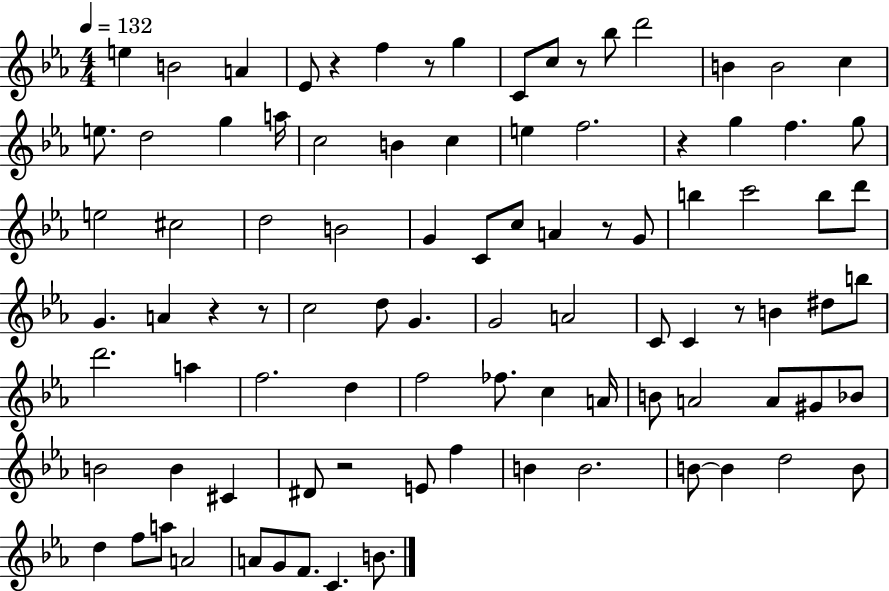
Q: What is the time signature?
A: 4/4